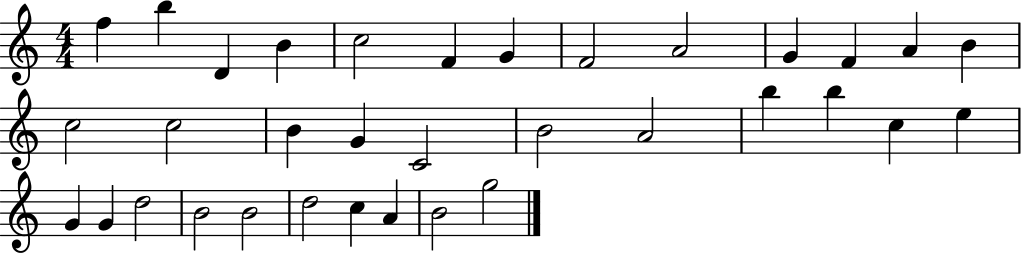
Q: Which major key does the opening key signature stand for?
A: C major